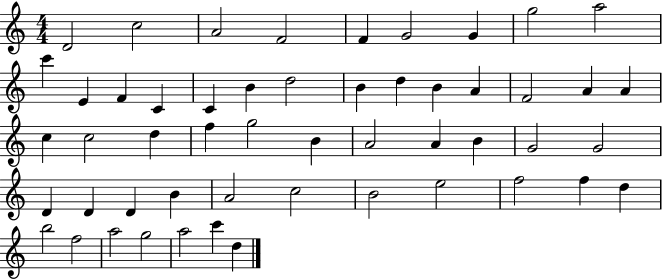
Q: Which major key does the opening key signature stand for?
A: C major